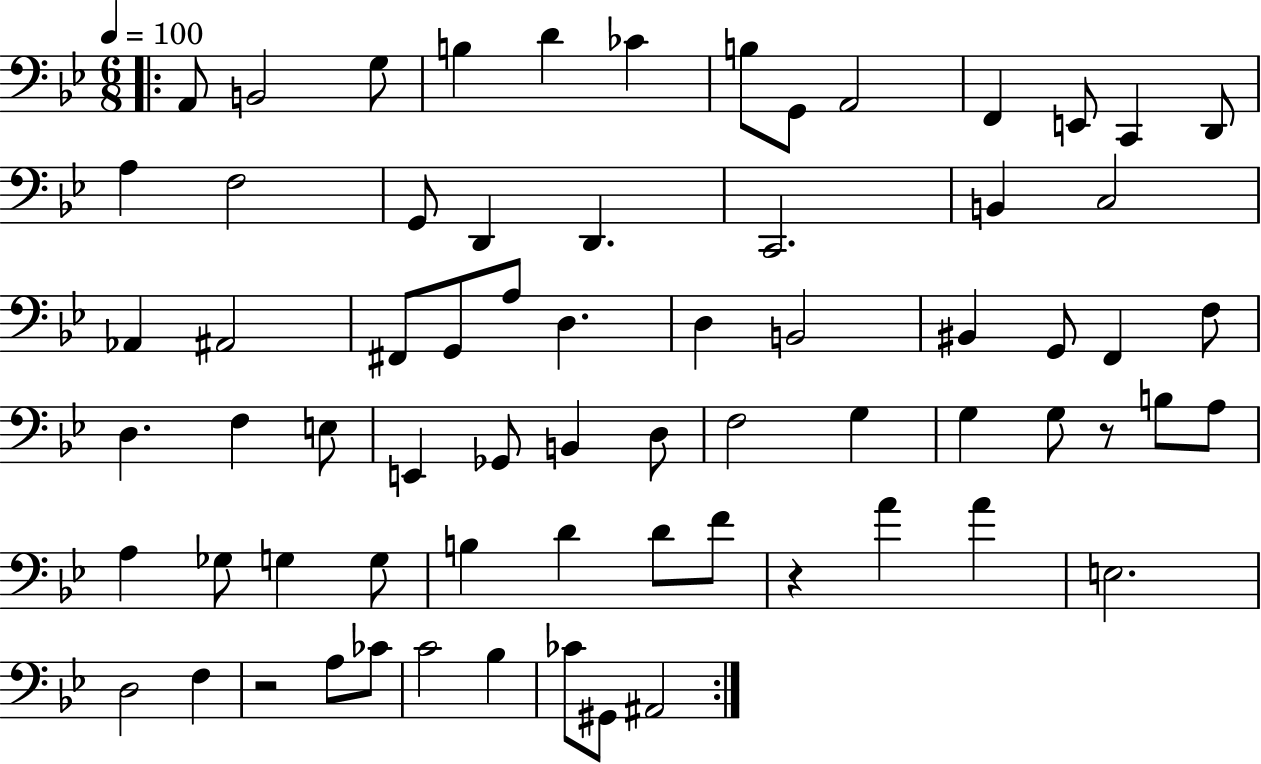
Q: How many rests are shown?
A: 3